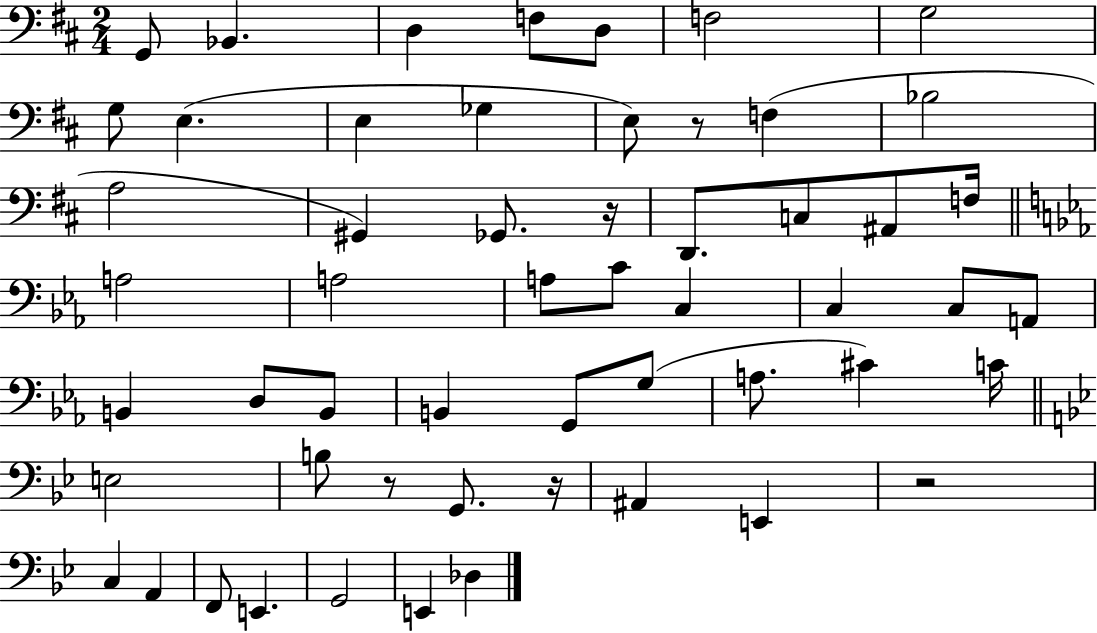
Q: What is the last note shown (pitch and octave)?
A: Db3